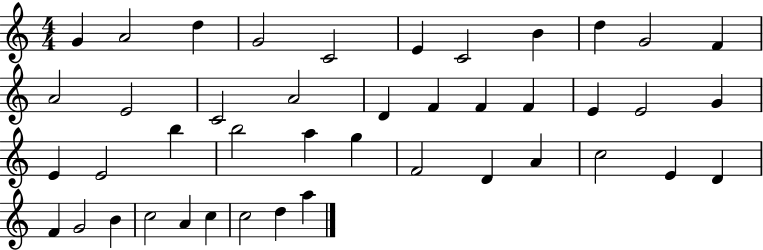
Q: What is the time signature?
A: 4/4